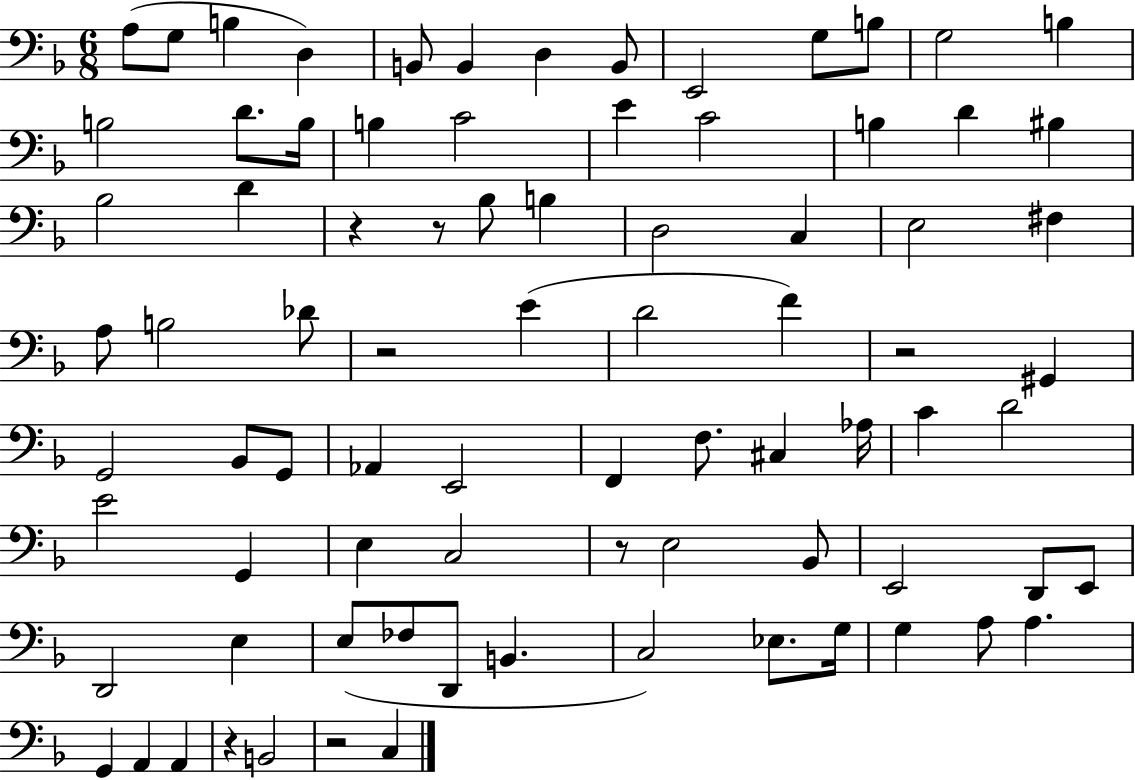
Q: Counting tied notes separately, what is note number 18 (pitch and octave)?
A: C4